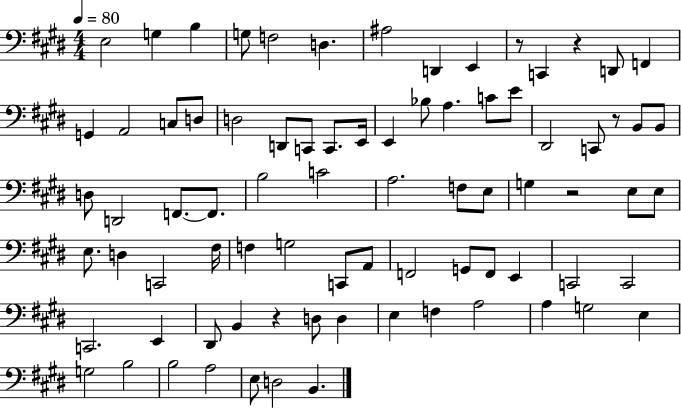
X:1
T:
M:4/4
L:1/8
Q:1/4=80
K:E clef=bass
E,4 =G,2 B,2 | =G, =F,4 =D,3 | ^A,4 =D,,2 E,,2 | z =C,,2 z2 =D,, =F,,2 |
=G,,2 A,,4 =C, =D, | =D,4 =D,, =C,, =C,,3/2 E,,/2 | E,,2 _B, A,3 =C E | D,,4 =C,, z B,, B,, |
=D, =D,,4 =F,,3/2- =F,,3/2 | B,4 =C4 | A,6 =F, E, | =G,2 z4 E, E, |
E,3/2 =D,2 =C,,4 F,/2 | =F,2 =G,4 =C,, A,, | =F,,4 =G,, =F,, E,,2 | =C,,4 =C,,4 |
=C,,6 E,,2 | D,, B,,2 z2 =D, =D,2 | E,2 =F,2 A,4 | A,2 =G,4 E,2 |
=G,4 B,4 | B,4 A,4 | E, =D,4 B,,3 |]